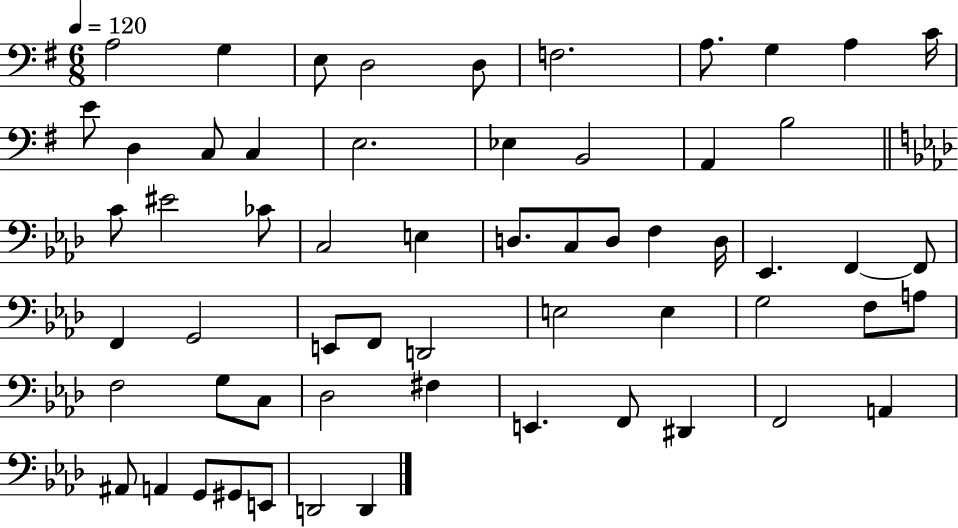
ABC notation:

X:1
T:
M:6/8
L:1/8
Q:1/4=120
K:G clef=bass
A,4 G,2 | E, D,4 D, | =F,6 | A,3/2 G,2 A,2 C/2 |
E D,2 C, C,2 | E,6 | _E,2 B,,4 | A,,2 B,4 ||
K:Fm clef=bass
C ^E4 _C | C,4 =E,2 | =D,3/2 C, =D, F,2 =D,/2 | E,,3 F,,2- F,, |
F,,2 G,,4 | =E,, F,, =D,,4 | =E,4 =E,2 | G,4 F, =A, |
F,4 G, C, | D,4 ^F,2 | =E,,3 F,, ^D,,2 | F,,4 =A,,2 |
^A,, =A,,2 G,, ^G,, =E,, | =D,,4 =D,,2 |]